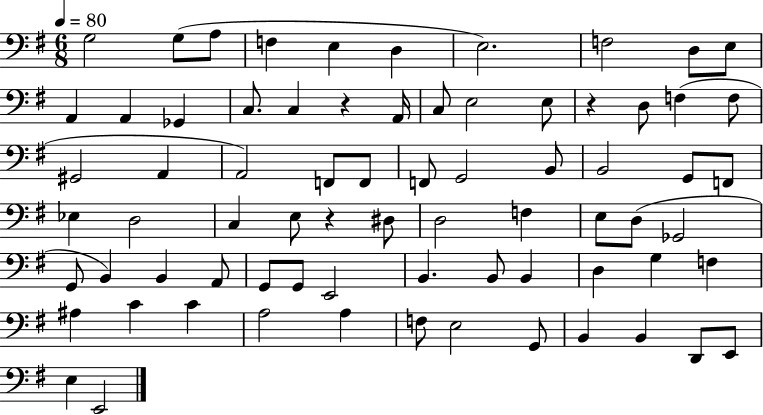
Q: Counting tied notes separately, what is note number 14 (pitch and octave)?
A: C3